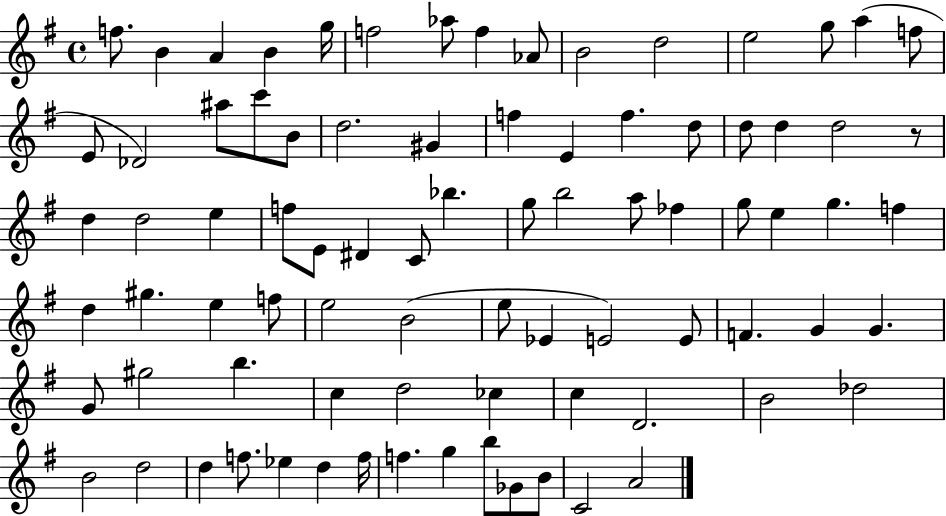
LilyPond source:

{
  \clef treble
  \time 4/4
  \defaultTimeSignature
  \key g \major
  f''8. b'4 a'4 b'4 g''16 | f''2 aes''8 f''4 aes'8 | b'2 d''2 | e''2 g''8 a''4( f''8 | \break e'8 des'2) ais''8 c'''8 b'8 | d''2. gis'4 | f''4 e'4 f''4. d''8 | d''8 d''4 d''2 r8 | \break d''4 d''2 e''4 | f''8 e'8 dis'4 c'8 bes''4. | g''8 b''2 a''8 fes''4 | g''8 e''4 g''4. f''4 | \break d''4 gis''4. e''4 f''8 | e''2 b'2( | e''8 ees'4 e'2) e'8 | f'4. g'4 g'4. | \break g'8 gis''2 b''4. | c''4 d''2 ces''4 | c''4 d'2. | b'2 des''2 | \break b'2 d''2 | d''4 f''8. ees''4 d''4 f''16 | f''4. g''4 b''8 ges'8 b'8 | c'2 a'2 | \break \bar "|."
}